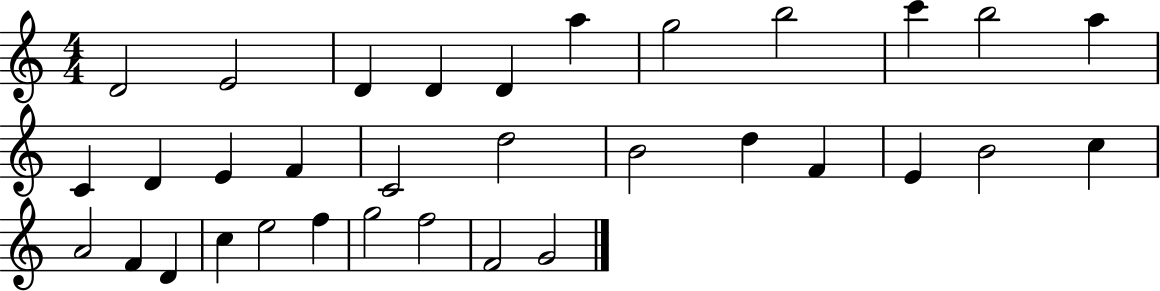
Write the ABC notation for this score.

X:1
T:
M:4/4
L:1/8
K:C
D4 E4 | D2 D2 D2 a2 | g4 b4 | c'2 b4 a2 |
C2 D2 E2 F2 | C4 d4 | B4 d2 F2 | E2 B4 c2 |
A4 F2 D2 | c2 e4 f2 | g4 f4 | F4 G4 |]